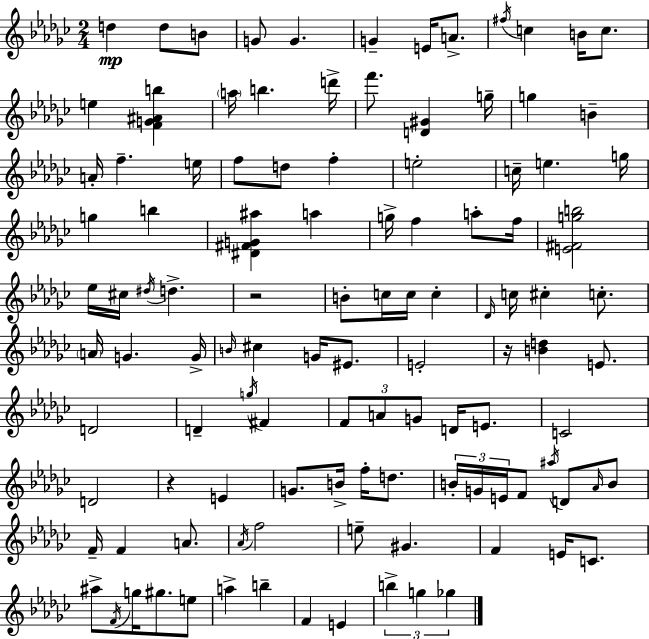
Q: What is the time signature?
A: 2/4